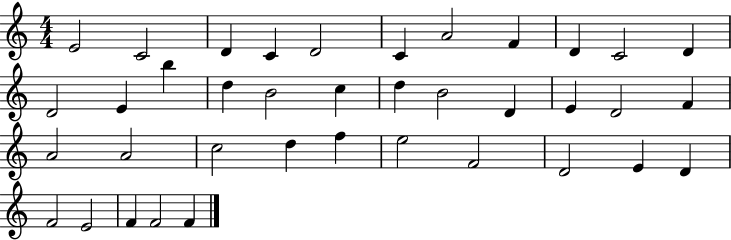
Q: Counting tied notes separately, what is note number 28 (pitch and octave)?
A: F5